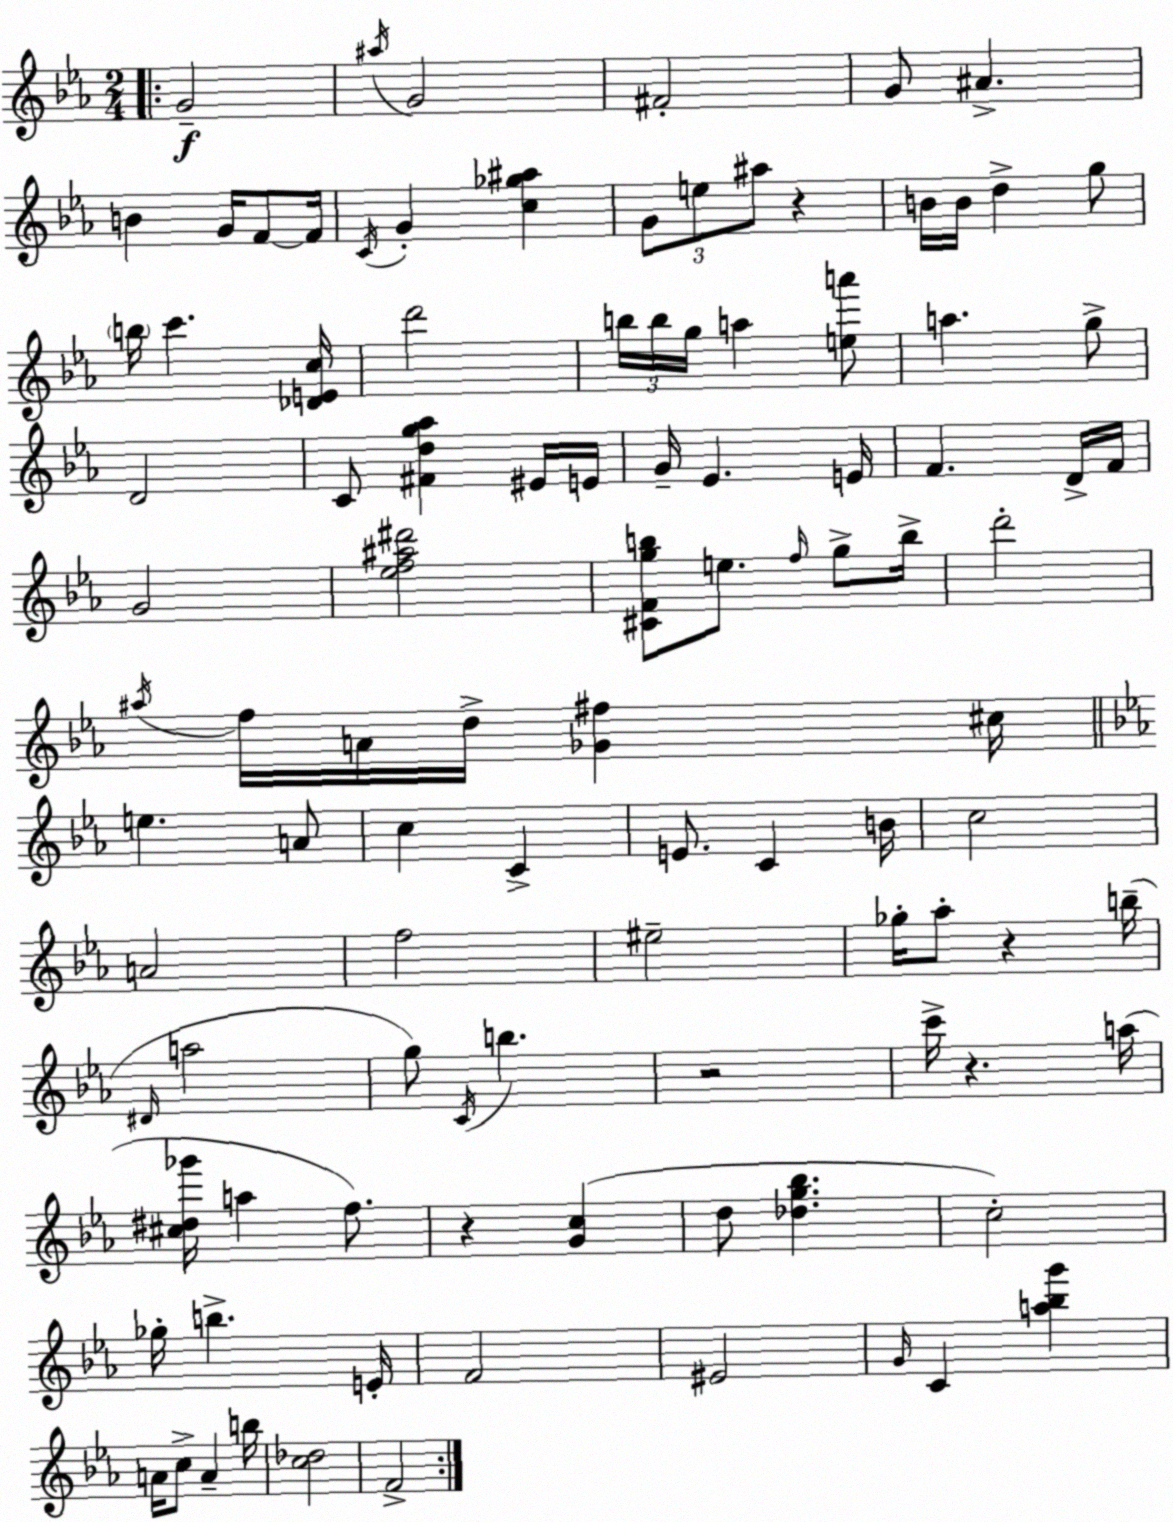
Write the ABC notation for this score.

X:1
T:
M:2/4
L:1/8
K:Eb
|: !f!!tenuto!G4 | {/^a/2} G4 | .^F4 | G !accent!^A3 |
=B2 G/2 F- F/2 | {/C/2} .G2 [c_g^a]2 | (3G =e ^a z2 | =B/2 =B/2 !accent!d2 g |
=b/2 c'3 [_D=Ec]/2 | d'4 | (3=b/2 =b/2 g/2 =a2 [=e=a'] | =a3 !accent!g |
D4 | C [^Fdga]2 ^E/2 =E/2 | !tenuto!G/2 E3 =E/2 | F3 !accent!D/2 F/2 |
G4 | [ef^a^d']4 | [^CFg=b] =e3/2 {f/2} !accent!g !accent!=b/2 | .d'4 |
{/^a/2} f/2 =A/2 !accent!d/2 [_G^f]2 ^c/2 ||
K:Eb
=e3 =A | c2 !accent!C2 | =E3/2 C2 =B/2 | c4 |
=A4 | f4 | !tenuto!^e4 | ._g/2 .a z2 (!tenuto!=b/2 |
{^D/2} =a4 | g) {/C/2} =b3 | z4 | !accent!c'/2 z3 (=a/2 |
[^c^d_g']/2 =a2 f3/2) | z2 ([Gc]2 | d [_dgb]3 | .c4) |
._g/2 !accent!=b3 .=E/2 | F4 | ^E4 | {G/2} C2 [=abg']2 |
=A/2 !accent!c !tenuto!=A2 =b/2 | [c_d]4 | !accent!F4 :|